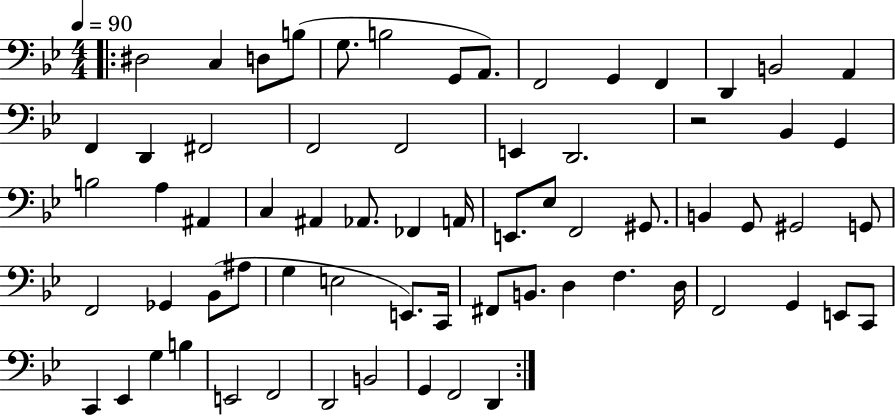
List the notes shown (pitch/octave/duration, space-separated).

D#3/h C3/q D3/e B3/e G3/e. B3/h G2/e A2/e. F2/h G2/q F2/q D2/q B2/h A2/q F2/q D2/q F#2/h F2/h F2/h E2/q D2/h. R/h Bb2/q G2/q B3/h A3/q A#2/q C3/q A#2/q Ab2/e. Fb2/q A2/s E2/e. Eb3/e F2/h G#2/e. B2/q G2/e G#2/h G2/e F2/h Gb2/q Bb2/e A#3/e G3/q E3/h E2/e. C2/s F#2/e B2/e. D3/q F3/q. D3/s F2/h G2/q E2/e C2/e C2/q Eb2/q G3/q B3/q E2/h F2/h D2/h B2/h G2/q F2/h D2/q